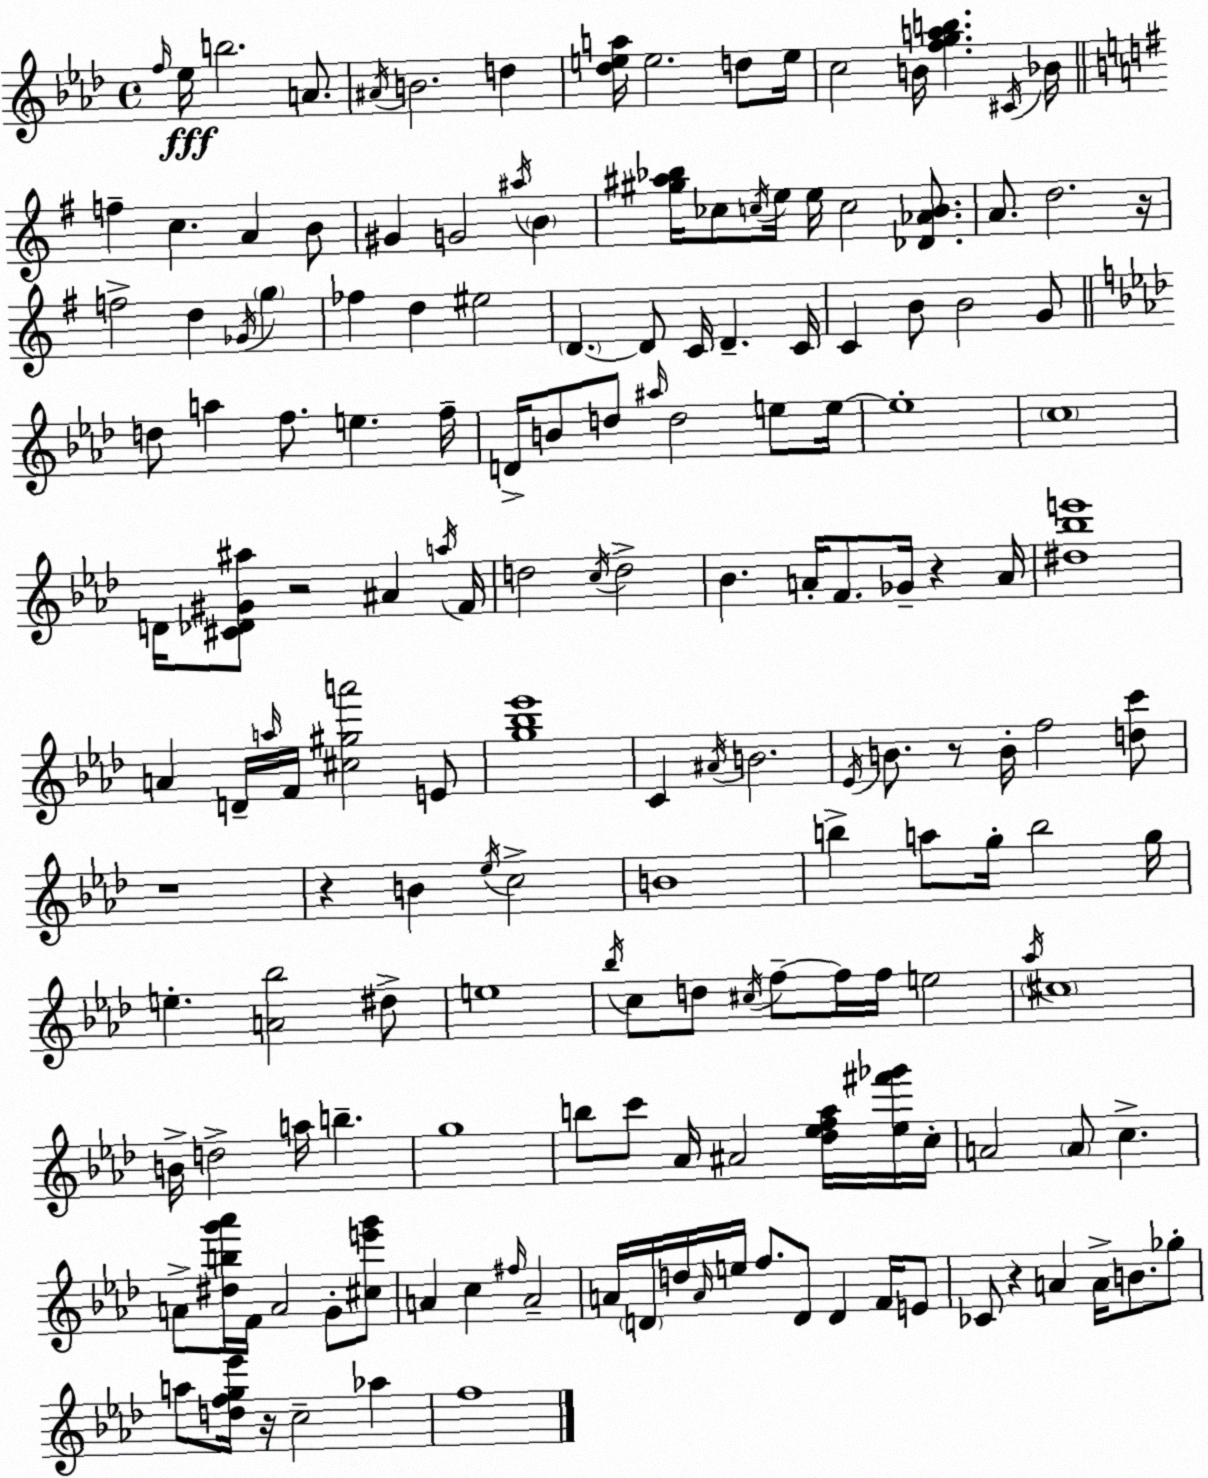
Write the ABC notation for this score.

X:1
T:
M:C
L:1/8
K:Fm
{f/2} !fff!e/2 =b6 =A3/2 | {/^A/2} =B6 =d2 | [d=e=a]/2 =e6 =d =e/2 | c4 =B/2 [fg=a=b]3 {/^C/2} _B/2 ||
K:G
!tenuto!=f2 c3 A2 B | ^G2 =G4 {/^a/2} B2 | [^g^a_b]/2 _c {/=c/2} e/2 e/2 =c4 [_D_A=B]3/2 | A3/2 d6 z/2 |
!accent!=f4 d2 {/_G/2} =g2 | _f2 d2 ^e4 | D3- D C/2 !tenuto!D3 C/2 | C2 B B4 G ||
K:Ab
=d =a2 f3/2 =e3 !tenuto!f/2 | !accent!=D/2 =B =d {^a/2} =d4 =e =e/2- | .=e8 | c8 |
=D/2 [^C_D^G^a] z4 ^A2 {/=a/2} F/2 | =d4 {/c/2} !accent!=d4 | B3 .=A/2 F3/2 !tenuto!_G/2 z2 =A/2 | [^db=e']8 |
=A2 !tenuto!=D/2 {=a/2} F/2 [^c^g=a']4 =E | [gbe']8 | C2 {/^A/2} =B6 | {/E/2} =B3/2 z .=B/2 f4 [=dc'] |
z8 | z2 =B2 {/e/2} !accent!c4 | =B8 | !accent!=b2 =a .g/2 =b4 g/2 |
.=e3 [=Ab]4 !accent!^d | =e8 | {/b/2} c =d {/^c/2} !tenuto!f- f/2 f/2 =e4 | {/a/2} ^c8 |
!accent!=B/2 !accent!=d4 =a/2 !tenuto!=b3 | g8 | =b c' A/2 ^A4 [def_a]/2 [e^f'_g']/2 .c/2 | =A4 =A !accent!c3 |
!accent!=A [^d=bg'_a']/2 F/2 =A4 .G [^c=e'g'] | =A2 c2 {^f/2} !tenuto!=A4 | =A/2 =D/2 =d/2 {=A/2} =e/2 f3/2 =D =D2 F/2 =E | _C z2 =A2 !accent!=A/2 =B3/2 ._g |
=a [=dfge']/2 z/2 !tenuto!c4 _a2 | f8 |]